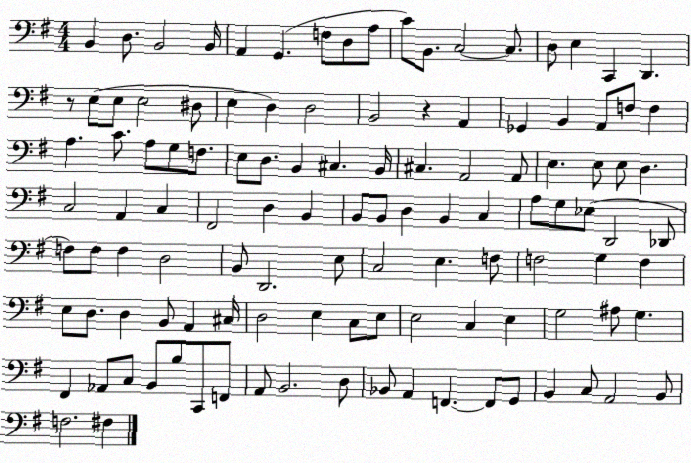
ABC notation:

X:1
T:
M:4/4
L:1/8
K:G clef=bass
B,,2 D,3/2 B,,4 B,,/2 | A,,2 (G,,3 =F, D, A, | C) B,,3/2 C,4- C,3/2 | D, E,2 C,,2 D,,3 |
z (E, E, E,4 ^D, | E,2 D,2) D,4 | B,,4 z2 A,,2 | _G,,2 B,,2 A,, =F, =F,2 |
A,3 C3/2 A, G, =F,3/2 | E, D,3/2 B,,2 ^C,3 B,,/2 | ^C,3 A,,4 A,, | E,3 E, E, D,3 |
C,4 A,,2 C,2 | F,,4 D,2 B,,2 | B,, B,, D,2 B,,2 C,2 | A, G, (_E, D,,4 _D,, |
=F,) =F, =F,2 D,4 | B,, D,,6 E, | C,4 E,3 =F, | =F,4 G,2 =F,2 |
E, D,3/2 D,2 B,, A,,2 ^C,/2 | D,4 E,2 C, E, | E,4 C,2 E,2 | G,4 ^A, G,3 |
F,,2 _A,, C, B,, B, C,, =F,, | A,, B,,6 D, | _B,, A,,2 =F,,3- =F,, G,, | B,,2 C, A,,4 B,, |
=F,6 ^F,2 |]